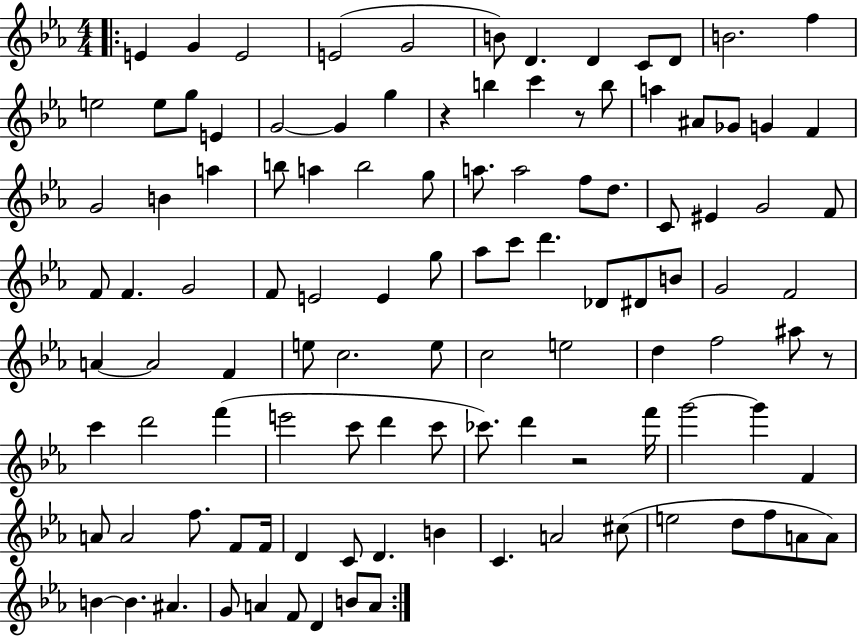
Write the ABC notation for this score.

X:1
T:
M:4/4
L:1/8
K:Eb
|: =E2 G2 =E4 | (=E4 G4 | =B) D3 D2 C D | =B6 f2 |
=e4 =e g =E2 | G4- G2 g2 | z2 =b2 c'2 z =b | =a2 ^A _G =G2 F2 |
G4 =B2 =a2 | =b =a2 =b4 g | =a3/2 =a4 f d3/2 | C ^E2 G4 F |
F F3 G4 | F =E4 =E2 g | a c' d'3 _D ^D =B | G4 F4 |
=A2- =A4 F2 | =e c6 =e | c4 =e4 | d2 f4 ^a z |
c'2 d'4 (f'2 | =e'4 c' d'2 c' | _c'3/2) d'2 z4 f'/2 | g'4- g'2 F2 |
=A =A4 f3/2 F F/2 | D2 C D3 =B2 | C3 =A4 (^c | =e4 d f =A =A) |
=B2- =B3 ^A3 | G =A2 F D2 =B =A :|